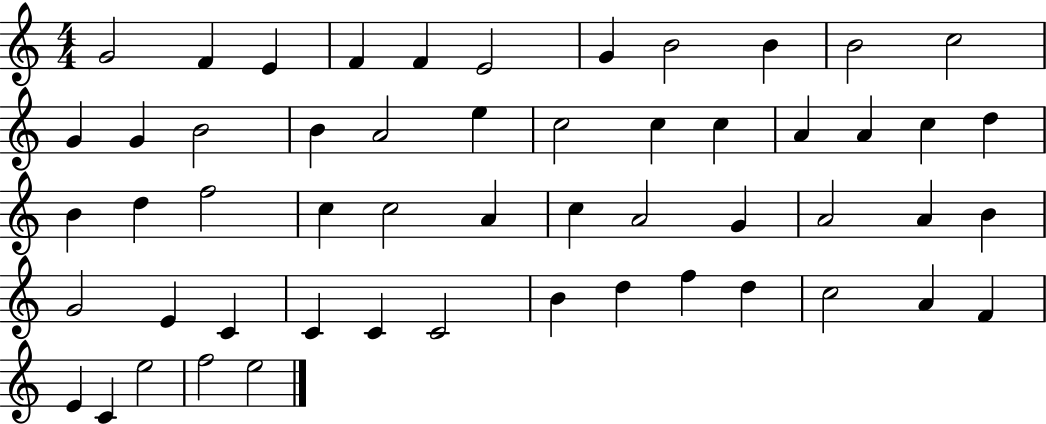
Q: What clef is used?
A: treble